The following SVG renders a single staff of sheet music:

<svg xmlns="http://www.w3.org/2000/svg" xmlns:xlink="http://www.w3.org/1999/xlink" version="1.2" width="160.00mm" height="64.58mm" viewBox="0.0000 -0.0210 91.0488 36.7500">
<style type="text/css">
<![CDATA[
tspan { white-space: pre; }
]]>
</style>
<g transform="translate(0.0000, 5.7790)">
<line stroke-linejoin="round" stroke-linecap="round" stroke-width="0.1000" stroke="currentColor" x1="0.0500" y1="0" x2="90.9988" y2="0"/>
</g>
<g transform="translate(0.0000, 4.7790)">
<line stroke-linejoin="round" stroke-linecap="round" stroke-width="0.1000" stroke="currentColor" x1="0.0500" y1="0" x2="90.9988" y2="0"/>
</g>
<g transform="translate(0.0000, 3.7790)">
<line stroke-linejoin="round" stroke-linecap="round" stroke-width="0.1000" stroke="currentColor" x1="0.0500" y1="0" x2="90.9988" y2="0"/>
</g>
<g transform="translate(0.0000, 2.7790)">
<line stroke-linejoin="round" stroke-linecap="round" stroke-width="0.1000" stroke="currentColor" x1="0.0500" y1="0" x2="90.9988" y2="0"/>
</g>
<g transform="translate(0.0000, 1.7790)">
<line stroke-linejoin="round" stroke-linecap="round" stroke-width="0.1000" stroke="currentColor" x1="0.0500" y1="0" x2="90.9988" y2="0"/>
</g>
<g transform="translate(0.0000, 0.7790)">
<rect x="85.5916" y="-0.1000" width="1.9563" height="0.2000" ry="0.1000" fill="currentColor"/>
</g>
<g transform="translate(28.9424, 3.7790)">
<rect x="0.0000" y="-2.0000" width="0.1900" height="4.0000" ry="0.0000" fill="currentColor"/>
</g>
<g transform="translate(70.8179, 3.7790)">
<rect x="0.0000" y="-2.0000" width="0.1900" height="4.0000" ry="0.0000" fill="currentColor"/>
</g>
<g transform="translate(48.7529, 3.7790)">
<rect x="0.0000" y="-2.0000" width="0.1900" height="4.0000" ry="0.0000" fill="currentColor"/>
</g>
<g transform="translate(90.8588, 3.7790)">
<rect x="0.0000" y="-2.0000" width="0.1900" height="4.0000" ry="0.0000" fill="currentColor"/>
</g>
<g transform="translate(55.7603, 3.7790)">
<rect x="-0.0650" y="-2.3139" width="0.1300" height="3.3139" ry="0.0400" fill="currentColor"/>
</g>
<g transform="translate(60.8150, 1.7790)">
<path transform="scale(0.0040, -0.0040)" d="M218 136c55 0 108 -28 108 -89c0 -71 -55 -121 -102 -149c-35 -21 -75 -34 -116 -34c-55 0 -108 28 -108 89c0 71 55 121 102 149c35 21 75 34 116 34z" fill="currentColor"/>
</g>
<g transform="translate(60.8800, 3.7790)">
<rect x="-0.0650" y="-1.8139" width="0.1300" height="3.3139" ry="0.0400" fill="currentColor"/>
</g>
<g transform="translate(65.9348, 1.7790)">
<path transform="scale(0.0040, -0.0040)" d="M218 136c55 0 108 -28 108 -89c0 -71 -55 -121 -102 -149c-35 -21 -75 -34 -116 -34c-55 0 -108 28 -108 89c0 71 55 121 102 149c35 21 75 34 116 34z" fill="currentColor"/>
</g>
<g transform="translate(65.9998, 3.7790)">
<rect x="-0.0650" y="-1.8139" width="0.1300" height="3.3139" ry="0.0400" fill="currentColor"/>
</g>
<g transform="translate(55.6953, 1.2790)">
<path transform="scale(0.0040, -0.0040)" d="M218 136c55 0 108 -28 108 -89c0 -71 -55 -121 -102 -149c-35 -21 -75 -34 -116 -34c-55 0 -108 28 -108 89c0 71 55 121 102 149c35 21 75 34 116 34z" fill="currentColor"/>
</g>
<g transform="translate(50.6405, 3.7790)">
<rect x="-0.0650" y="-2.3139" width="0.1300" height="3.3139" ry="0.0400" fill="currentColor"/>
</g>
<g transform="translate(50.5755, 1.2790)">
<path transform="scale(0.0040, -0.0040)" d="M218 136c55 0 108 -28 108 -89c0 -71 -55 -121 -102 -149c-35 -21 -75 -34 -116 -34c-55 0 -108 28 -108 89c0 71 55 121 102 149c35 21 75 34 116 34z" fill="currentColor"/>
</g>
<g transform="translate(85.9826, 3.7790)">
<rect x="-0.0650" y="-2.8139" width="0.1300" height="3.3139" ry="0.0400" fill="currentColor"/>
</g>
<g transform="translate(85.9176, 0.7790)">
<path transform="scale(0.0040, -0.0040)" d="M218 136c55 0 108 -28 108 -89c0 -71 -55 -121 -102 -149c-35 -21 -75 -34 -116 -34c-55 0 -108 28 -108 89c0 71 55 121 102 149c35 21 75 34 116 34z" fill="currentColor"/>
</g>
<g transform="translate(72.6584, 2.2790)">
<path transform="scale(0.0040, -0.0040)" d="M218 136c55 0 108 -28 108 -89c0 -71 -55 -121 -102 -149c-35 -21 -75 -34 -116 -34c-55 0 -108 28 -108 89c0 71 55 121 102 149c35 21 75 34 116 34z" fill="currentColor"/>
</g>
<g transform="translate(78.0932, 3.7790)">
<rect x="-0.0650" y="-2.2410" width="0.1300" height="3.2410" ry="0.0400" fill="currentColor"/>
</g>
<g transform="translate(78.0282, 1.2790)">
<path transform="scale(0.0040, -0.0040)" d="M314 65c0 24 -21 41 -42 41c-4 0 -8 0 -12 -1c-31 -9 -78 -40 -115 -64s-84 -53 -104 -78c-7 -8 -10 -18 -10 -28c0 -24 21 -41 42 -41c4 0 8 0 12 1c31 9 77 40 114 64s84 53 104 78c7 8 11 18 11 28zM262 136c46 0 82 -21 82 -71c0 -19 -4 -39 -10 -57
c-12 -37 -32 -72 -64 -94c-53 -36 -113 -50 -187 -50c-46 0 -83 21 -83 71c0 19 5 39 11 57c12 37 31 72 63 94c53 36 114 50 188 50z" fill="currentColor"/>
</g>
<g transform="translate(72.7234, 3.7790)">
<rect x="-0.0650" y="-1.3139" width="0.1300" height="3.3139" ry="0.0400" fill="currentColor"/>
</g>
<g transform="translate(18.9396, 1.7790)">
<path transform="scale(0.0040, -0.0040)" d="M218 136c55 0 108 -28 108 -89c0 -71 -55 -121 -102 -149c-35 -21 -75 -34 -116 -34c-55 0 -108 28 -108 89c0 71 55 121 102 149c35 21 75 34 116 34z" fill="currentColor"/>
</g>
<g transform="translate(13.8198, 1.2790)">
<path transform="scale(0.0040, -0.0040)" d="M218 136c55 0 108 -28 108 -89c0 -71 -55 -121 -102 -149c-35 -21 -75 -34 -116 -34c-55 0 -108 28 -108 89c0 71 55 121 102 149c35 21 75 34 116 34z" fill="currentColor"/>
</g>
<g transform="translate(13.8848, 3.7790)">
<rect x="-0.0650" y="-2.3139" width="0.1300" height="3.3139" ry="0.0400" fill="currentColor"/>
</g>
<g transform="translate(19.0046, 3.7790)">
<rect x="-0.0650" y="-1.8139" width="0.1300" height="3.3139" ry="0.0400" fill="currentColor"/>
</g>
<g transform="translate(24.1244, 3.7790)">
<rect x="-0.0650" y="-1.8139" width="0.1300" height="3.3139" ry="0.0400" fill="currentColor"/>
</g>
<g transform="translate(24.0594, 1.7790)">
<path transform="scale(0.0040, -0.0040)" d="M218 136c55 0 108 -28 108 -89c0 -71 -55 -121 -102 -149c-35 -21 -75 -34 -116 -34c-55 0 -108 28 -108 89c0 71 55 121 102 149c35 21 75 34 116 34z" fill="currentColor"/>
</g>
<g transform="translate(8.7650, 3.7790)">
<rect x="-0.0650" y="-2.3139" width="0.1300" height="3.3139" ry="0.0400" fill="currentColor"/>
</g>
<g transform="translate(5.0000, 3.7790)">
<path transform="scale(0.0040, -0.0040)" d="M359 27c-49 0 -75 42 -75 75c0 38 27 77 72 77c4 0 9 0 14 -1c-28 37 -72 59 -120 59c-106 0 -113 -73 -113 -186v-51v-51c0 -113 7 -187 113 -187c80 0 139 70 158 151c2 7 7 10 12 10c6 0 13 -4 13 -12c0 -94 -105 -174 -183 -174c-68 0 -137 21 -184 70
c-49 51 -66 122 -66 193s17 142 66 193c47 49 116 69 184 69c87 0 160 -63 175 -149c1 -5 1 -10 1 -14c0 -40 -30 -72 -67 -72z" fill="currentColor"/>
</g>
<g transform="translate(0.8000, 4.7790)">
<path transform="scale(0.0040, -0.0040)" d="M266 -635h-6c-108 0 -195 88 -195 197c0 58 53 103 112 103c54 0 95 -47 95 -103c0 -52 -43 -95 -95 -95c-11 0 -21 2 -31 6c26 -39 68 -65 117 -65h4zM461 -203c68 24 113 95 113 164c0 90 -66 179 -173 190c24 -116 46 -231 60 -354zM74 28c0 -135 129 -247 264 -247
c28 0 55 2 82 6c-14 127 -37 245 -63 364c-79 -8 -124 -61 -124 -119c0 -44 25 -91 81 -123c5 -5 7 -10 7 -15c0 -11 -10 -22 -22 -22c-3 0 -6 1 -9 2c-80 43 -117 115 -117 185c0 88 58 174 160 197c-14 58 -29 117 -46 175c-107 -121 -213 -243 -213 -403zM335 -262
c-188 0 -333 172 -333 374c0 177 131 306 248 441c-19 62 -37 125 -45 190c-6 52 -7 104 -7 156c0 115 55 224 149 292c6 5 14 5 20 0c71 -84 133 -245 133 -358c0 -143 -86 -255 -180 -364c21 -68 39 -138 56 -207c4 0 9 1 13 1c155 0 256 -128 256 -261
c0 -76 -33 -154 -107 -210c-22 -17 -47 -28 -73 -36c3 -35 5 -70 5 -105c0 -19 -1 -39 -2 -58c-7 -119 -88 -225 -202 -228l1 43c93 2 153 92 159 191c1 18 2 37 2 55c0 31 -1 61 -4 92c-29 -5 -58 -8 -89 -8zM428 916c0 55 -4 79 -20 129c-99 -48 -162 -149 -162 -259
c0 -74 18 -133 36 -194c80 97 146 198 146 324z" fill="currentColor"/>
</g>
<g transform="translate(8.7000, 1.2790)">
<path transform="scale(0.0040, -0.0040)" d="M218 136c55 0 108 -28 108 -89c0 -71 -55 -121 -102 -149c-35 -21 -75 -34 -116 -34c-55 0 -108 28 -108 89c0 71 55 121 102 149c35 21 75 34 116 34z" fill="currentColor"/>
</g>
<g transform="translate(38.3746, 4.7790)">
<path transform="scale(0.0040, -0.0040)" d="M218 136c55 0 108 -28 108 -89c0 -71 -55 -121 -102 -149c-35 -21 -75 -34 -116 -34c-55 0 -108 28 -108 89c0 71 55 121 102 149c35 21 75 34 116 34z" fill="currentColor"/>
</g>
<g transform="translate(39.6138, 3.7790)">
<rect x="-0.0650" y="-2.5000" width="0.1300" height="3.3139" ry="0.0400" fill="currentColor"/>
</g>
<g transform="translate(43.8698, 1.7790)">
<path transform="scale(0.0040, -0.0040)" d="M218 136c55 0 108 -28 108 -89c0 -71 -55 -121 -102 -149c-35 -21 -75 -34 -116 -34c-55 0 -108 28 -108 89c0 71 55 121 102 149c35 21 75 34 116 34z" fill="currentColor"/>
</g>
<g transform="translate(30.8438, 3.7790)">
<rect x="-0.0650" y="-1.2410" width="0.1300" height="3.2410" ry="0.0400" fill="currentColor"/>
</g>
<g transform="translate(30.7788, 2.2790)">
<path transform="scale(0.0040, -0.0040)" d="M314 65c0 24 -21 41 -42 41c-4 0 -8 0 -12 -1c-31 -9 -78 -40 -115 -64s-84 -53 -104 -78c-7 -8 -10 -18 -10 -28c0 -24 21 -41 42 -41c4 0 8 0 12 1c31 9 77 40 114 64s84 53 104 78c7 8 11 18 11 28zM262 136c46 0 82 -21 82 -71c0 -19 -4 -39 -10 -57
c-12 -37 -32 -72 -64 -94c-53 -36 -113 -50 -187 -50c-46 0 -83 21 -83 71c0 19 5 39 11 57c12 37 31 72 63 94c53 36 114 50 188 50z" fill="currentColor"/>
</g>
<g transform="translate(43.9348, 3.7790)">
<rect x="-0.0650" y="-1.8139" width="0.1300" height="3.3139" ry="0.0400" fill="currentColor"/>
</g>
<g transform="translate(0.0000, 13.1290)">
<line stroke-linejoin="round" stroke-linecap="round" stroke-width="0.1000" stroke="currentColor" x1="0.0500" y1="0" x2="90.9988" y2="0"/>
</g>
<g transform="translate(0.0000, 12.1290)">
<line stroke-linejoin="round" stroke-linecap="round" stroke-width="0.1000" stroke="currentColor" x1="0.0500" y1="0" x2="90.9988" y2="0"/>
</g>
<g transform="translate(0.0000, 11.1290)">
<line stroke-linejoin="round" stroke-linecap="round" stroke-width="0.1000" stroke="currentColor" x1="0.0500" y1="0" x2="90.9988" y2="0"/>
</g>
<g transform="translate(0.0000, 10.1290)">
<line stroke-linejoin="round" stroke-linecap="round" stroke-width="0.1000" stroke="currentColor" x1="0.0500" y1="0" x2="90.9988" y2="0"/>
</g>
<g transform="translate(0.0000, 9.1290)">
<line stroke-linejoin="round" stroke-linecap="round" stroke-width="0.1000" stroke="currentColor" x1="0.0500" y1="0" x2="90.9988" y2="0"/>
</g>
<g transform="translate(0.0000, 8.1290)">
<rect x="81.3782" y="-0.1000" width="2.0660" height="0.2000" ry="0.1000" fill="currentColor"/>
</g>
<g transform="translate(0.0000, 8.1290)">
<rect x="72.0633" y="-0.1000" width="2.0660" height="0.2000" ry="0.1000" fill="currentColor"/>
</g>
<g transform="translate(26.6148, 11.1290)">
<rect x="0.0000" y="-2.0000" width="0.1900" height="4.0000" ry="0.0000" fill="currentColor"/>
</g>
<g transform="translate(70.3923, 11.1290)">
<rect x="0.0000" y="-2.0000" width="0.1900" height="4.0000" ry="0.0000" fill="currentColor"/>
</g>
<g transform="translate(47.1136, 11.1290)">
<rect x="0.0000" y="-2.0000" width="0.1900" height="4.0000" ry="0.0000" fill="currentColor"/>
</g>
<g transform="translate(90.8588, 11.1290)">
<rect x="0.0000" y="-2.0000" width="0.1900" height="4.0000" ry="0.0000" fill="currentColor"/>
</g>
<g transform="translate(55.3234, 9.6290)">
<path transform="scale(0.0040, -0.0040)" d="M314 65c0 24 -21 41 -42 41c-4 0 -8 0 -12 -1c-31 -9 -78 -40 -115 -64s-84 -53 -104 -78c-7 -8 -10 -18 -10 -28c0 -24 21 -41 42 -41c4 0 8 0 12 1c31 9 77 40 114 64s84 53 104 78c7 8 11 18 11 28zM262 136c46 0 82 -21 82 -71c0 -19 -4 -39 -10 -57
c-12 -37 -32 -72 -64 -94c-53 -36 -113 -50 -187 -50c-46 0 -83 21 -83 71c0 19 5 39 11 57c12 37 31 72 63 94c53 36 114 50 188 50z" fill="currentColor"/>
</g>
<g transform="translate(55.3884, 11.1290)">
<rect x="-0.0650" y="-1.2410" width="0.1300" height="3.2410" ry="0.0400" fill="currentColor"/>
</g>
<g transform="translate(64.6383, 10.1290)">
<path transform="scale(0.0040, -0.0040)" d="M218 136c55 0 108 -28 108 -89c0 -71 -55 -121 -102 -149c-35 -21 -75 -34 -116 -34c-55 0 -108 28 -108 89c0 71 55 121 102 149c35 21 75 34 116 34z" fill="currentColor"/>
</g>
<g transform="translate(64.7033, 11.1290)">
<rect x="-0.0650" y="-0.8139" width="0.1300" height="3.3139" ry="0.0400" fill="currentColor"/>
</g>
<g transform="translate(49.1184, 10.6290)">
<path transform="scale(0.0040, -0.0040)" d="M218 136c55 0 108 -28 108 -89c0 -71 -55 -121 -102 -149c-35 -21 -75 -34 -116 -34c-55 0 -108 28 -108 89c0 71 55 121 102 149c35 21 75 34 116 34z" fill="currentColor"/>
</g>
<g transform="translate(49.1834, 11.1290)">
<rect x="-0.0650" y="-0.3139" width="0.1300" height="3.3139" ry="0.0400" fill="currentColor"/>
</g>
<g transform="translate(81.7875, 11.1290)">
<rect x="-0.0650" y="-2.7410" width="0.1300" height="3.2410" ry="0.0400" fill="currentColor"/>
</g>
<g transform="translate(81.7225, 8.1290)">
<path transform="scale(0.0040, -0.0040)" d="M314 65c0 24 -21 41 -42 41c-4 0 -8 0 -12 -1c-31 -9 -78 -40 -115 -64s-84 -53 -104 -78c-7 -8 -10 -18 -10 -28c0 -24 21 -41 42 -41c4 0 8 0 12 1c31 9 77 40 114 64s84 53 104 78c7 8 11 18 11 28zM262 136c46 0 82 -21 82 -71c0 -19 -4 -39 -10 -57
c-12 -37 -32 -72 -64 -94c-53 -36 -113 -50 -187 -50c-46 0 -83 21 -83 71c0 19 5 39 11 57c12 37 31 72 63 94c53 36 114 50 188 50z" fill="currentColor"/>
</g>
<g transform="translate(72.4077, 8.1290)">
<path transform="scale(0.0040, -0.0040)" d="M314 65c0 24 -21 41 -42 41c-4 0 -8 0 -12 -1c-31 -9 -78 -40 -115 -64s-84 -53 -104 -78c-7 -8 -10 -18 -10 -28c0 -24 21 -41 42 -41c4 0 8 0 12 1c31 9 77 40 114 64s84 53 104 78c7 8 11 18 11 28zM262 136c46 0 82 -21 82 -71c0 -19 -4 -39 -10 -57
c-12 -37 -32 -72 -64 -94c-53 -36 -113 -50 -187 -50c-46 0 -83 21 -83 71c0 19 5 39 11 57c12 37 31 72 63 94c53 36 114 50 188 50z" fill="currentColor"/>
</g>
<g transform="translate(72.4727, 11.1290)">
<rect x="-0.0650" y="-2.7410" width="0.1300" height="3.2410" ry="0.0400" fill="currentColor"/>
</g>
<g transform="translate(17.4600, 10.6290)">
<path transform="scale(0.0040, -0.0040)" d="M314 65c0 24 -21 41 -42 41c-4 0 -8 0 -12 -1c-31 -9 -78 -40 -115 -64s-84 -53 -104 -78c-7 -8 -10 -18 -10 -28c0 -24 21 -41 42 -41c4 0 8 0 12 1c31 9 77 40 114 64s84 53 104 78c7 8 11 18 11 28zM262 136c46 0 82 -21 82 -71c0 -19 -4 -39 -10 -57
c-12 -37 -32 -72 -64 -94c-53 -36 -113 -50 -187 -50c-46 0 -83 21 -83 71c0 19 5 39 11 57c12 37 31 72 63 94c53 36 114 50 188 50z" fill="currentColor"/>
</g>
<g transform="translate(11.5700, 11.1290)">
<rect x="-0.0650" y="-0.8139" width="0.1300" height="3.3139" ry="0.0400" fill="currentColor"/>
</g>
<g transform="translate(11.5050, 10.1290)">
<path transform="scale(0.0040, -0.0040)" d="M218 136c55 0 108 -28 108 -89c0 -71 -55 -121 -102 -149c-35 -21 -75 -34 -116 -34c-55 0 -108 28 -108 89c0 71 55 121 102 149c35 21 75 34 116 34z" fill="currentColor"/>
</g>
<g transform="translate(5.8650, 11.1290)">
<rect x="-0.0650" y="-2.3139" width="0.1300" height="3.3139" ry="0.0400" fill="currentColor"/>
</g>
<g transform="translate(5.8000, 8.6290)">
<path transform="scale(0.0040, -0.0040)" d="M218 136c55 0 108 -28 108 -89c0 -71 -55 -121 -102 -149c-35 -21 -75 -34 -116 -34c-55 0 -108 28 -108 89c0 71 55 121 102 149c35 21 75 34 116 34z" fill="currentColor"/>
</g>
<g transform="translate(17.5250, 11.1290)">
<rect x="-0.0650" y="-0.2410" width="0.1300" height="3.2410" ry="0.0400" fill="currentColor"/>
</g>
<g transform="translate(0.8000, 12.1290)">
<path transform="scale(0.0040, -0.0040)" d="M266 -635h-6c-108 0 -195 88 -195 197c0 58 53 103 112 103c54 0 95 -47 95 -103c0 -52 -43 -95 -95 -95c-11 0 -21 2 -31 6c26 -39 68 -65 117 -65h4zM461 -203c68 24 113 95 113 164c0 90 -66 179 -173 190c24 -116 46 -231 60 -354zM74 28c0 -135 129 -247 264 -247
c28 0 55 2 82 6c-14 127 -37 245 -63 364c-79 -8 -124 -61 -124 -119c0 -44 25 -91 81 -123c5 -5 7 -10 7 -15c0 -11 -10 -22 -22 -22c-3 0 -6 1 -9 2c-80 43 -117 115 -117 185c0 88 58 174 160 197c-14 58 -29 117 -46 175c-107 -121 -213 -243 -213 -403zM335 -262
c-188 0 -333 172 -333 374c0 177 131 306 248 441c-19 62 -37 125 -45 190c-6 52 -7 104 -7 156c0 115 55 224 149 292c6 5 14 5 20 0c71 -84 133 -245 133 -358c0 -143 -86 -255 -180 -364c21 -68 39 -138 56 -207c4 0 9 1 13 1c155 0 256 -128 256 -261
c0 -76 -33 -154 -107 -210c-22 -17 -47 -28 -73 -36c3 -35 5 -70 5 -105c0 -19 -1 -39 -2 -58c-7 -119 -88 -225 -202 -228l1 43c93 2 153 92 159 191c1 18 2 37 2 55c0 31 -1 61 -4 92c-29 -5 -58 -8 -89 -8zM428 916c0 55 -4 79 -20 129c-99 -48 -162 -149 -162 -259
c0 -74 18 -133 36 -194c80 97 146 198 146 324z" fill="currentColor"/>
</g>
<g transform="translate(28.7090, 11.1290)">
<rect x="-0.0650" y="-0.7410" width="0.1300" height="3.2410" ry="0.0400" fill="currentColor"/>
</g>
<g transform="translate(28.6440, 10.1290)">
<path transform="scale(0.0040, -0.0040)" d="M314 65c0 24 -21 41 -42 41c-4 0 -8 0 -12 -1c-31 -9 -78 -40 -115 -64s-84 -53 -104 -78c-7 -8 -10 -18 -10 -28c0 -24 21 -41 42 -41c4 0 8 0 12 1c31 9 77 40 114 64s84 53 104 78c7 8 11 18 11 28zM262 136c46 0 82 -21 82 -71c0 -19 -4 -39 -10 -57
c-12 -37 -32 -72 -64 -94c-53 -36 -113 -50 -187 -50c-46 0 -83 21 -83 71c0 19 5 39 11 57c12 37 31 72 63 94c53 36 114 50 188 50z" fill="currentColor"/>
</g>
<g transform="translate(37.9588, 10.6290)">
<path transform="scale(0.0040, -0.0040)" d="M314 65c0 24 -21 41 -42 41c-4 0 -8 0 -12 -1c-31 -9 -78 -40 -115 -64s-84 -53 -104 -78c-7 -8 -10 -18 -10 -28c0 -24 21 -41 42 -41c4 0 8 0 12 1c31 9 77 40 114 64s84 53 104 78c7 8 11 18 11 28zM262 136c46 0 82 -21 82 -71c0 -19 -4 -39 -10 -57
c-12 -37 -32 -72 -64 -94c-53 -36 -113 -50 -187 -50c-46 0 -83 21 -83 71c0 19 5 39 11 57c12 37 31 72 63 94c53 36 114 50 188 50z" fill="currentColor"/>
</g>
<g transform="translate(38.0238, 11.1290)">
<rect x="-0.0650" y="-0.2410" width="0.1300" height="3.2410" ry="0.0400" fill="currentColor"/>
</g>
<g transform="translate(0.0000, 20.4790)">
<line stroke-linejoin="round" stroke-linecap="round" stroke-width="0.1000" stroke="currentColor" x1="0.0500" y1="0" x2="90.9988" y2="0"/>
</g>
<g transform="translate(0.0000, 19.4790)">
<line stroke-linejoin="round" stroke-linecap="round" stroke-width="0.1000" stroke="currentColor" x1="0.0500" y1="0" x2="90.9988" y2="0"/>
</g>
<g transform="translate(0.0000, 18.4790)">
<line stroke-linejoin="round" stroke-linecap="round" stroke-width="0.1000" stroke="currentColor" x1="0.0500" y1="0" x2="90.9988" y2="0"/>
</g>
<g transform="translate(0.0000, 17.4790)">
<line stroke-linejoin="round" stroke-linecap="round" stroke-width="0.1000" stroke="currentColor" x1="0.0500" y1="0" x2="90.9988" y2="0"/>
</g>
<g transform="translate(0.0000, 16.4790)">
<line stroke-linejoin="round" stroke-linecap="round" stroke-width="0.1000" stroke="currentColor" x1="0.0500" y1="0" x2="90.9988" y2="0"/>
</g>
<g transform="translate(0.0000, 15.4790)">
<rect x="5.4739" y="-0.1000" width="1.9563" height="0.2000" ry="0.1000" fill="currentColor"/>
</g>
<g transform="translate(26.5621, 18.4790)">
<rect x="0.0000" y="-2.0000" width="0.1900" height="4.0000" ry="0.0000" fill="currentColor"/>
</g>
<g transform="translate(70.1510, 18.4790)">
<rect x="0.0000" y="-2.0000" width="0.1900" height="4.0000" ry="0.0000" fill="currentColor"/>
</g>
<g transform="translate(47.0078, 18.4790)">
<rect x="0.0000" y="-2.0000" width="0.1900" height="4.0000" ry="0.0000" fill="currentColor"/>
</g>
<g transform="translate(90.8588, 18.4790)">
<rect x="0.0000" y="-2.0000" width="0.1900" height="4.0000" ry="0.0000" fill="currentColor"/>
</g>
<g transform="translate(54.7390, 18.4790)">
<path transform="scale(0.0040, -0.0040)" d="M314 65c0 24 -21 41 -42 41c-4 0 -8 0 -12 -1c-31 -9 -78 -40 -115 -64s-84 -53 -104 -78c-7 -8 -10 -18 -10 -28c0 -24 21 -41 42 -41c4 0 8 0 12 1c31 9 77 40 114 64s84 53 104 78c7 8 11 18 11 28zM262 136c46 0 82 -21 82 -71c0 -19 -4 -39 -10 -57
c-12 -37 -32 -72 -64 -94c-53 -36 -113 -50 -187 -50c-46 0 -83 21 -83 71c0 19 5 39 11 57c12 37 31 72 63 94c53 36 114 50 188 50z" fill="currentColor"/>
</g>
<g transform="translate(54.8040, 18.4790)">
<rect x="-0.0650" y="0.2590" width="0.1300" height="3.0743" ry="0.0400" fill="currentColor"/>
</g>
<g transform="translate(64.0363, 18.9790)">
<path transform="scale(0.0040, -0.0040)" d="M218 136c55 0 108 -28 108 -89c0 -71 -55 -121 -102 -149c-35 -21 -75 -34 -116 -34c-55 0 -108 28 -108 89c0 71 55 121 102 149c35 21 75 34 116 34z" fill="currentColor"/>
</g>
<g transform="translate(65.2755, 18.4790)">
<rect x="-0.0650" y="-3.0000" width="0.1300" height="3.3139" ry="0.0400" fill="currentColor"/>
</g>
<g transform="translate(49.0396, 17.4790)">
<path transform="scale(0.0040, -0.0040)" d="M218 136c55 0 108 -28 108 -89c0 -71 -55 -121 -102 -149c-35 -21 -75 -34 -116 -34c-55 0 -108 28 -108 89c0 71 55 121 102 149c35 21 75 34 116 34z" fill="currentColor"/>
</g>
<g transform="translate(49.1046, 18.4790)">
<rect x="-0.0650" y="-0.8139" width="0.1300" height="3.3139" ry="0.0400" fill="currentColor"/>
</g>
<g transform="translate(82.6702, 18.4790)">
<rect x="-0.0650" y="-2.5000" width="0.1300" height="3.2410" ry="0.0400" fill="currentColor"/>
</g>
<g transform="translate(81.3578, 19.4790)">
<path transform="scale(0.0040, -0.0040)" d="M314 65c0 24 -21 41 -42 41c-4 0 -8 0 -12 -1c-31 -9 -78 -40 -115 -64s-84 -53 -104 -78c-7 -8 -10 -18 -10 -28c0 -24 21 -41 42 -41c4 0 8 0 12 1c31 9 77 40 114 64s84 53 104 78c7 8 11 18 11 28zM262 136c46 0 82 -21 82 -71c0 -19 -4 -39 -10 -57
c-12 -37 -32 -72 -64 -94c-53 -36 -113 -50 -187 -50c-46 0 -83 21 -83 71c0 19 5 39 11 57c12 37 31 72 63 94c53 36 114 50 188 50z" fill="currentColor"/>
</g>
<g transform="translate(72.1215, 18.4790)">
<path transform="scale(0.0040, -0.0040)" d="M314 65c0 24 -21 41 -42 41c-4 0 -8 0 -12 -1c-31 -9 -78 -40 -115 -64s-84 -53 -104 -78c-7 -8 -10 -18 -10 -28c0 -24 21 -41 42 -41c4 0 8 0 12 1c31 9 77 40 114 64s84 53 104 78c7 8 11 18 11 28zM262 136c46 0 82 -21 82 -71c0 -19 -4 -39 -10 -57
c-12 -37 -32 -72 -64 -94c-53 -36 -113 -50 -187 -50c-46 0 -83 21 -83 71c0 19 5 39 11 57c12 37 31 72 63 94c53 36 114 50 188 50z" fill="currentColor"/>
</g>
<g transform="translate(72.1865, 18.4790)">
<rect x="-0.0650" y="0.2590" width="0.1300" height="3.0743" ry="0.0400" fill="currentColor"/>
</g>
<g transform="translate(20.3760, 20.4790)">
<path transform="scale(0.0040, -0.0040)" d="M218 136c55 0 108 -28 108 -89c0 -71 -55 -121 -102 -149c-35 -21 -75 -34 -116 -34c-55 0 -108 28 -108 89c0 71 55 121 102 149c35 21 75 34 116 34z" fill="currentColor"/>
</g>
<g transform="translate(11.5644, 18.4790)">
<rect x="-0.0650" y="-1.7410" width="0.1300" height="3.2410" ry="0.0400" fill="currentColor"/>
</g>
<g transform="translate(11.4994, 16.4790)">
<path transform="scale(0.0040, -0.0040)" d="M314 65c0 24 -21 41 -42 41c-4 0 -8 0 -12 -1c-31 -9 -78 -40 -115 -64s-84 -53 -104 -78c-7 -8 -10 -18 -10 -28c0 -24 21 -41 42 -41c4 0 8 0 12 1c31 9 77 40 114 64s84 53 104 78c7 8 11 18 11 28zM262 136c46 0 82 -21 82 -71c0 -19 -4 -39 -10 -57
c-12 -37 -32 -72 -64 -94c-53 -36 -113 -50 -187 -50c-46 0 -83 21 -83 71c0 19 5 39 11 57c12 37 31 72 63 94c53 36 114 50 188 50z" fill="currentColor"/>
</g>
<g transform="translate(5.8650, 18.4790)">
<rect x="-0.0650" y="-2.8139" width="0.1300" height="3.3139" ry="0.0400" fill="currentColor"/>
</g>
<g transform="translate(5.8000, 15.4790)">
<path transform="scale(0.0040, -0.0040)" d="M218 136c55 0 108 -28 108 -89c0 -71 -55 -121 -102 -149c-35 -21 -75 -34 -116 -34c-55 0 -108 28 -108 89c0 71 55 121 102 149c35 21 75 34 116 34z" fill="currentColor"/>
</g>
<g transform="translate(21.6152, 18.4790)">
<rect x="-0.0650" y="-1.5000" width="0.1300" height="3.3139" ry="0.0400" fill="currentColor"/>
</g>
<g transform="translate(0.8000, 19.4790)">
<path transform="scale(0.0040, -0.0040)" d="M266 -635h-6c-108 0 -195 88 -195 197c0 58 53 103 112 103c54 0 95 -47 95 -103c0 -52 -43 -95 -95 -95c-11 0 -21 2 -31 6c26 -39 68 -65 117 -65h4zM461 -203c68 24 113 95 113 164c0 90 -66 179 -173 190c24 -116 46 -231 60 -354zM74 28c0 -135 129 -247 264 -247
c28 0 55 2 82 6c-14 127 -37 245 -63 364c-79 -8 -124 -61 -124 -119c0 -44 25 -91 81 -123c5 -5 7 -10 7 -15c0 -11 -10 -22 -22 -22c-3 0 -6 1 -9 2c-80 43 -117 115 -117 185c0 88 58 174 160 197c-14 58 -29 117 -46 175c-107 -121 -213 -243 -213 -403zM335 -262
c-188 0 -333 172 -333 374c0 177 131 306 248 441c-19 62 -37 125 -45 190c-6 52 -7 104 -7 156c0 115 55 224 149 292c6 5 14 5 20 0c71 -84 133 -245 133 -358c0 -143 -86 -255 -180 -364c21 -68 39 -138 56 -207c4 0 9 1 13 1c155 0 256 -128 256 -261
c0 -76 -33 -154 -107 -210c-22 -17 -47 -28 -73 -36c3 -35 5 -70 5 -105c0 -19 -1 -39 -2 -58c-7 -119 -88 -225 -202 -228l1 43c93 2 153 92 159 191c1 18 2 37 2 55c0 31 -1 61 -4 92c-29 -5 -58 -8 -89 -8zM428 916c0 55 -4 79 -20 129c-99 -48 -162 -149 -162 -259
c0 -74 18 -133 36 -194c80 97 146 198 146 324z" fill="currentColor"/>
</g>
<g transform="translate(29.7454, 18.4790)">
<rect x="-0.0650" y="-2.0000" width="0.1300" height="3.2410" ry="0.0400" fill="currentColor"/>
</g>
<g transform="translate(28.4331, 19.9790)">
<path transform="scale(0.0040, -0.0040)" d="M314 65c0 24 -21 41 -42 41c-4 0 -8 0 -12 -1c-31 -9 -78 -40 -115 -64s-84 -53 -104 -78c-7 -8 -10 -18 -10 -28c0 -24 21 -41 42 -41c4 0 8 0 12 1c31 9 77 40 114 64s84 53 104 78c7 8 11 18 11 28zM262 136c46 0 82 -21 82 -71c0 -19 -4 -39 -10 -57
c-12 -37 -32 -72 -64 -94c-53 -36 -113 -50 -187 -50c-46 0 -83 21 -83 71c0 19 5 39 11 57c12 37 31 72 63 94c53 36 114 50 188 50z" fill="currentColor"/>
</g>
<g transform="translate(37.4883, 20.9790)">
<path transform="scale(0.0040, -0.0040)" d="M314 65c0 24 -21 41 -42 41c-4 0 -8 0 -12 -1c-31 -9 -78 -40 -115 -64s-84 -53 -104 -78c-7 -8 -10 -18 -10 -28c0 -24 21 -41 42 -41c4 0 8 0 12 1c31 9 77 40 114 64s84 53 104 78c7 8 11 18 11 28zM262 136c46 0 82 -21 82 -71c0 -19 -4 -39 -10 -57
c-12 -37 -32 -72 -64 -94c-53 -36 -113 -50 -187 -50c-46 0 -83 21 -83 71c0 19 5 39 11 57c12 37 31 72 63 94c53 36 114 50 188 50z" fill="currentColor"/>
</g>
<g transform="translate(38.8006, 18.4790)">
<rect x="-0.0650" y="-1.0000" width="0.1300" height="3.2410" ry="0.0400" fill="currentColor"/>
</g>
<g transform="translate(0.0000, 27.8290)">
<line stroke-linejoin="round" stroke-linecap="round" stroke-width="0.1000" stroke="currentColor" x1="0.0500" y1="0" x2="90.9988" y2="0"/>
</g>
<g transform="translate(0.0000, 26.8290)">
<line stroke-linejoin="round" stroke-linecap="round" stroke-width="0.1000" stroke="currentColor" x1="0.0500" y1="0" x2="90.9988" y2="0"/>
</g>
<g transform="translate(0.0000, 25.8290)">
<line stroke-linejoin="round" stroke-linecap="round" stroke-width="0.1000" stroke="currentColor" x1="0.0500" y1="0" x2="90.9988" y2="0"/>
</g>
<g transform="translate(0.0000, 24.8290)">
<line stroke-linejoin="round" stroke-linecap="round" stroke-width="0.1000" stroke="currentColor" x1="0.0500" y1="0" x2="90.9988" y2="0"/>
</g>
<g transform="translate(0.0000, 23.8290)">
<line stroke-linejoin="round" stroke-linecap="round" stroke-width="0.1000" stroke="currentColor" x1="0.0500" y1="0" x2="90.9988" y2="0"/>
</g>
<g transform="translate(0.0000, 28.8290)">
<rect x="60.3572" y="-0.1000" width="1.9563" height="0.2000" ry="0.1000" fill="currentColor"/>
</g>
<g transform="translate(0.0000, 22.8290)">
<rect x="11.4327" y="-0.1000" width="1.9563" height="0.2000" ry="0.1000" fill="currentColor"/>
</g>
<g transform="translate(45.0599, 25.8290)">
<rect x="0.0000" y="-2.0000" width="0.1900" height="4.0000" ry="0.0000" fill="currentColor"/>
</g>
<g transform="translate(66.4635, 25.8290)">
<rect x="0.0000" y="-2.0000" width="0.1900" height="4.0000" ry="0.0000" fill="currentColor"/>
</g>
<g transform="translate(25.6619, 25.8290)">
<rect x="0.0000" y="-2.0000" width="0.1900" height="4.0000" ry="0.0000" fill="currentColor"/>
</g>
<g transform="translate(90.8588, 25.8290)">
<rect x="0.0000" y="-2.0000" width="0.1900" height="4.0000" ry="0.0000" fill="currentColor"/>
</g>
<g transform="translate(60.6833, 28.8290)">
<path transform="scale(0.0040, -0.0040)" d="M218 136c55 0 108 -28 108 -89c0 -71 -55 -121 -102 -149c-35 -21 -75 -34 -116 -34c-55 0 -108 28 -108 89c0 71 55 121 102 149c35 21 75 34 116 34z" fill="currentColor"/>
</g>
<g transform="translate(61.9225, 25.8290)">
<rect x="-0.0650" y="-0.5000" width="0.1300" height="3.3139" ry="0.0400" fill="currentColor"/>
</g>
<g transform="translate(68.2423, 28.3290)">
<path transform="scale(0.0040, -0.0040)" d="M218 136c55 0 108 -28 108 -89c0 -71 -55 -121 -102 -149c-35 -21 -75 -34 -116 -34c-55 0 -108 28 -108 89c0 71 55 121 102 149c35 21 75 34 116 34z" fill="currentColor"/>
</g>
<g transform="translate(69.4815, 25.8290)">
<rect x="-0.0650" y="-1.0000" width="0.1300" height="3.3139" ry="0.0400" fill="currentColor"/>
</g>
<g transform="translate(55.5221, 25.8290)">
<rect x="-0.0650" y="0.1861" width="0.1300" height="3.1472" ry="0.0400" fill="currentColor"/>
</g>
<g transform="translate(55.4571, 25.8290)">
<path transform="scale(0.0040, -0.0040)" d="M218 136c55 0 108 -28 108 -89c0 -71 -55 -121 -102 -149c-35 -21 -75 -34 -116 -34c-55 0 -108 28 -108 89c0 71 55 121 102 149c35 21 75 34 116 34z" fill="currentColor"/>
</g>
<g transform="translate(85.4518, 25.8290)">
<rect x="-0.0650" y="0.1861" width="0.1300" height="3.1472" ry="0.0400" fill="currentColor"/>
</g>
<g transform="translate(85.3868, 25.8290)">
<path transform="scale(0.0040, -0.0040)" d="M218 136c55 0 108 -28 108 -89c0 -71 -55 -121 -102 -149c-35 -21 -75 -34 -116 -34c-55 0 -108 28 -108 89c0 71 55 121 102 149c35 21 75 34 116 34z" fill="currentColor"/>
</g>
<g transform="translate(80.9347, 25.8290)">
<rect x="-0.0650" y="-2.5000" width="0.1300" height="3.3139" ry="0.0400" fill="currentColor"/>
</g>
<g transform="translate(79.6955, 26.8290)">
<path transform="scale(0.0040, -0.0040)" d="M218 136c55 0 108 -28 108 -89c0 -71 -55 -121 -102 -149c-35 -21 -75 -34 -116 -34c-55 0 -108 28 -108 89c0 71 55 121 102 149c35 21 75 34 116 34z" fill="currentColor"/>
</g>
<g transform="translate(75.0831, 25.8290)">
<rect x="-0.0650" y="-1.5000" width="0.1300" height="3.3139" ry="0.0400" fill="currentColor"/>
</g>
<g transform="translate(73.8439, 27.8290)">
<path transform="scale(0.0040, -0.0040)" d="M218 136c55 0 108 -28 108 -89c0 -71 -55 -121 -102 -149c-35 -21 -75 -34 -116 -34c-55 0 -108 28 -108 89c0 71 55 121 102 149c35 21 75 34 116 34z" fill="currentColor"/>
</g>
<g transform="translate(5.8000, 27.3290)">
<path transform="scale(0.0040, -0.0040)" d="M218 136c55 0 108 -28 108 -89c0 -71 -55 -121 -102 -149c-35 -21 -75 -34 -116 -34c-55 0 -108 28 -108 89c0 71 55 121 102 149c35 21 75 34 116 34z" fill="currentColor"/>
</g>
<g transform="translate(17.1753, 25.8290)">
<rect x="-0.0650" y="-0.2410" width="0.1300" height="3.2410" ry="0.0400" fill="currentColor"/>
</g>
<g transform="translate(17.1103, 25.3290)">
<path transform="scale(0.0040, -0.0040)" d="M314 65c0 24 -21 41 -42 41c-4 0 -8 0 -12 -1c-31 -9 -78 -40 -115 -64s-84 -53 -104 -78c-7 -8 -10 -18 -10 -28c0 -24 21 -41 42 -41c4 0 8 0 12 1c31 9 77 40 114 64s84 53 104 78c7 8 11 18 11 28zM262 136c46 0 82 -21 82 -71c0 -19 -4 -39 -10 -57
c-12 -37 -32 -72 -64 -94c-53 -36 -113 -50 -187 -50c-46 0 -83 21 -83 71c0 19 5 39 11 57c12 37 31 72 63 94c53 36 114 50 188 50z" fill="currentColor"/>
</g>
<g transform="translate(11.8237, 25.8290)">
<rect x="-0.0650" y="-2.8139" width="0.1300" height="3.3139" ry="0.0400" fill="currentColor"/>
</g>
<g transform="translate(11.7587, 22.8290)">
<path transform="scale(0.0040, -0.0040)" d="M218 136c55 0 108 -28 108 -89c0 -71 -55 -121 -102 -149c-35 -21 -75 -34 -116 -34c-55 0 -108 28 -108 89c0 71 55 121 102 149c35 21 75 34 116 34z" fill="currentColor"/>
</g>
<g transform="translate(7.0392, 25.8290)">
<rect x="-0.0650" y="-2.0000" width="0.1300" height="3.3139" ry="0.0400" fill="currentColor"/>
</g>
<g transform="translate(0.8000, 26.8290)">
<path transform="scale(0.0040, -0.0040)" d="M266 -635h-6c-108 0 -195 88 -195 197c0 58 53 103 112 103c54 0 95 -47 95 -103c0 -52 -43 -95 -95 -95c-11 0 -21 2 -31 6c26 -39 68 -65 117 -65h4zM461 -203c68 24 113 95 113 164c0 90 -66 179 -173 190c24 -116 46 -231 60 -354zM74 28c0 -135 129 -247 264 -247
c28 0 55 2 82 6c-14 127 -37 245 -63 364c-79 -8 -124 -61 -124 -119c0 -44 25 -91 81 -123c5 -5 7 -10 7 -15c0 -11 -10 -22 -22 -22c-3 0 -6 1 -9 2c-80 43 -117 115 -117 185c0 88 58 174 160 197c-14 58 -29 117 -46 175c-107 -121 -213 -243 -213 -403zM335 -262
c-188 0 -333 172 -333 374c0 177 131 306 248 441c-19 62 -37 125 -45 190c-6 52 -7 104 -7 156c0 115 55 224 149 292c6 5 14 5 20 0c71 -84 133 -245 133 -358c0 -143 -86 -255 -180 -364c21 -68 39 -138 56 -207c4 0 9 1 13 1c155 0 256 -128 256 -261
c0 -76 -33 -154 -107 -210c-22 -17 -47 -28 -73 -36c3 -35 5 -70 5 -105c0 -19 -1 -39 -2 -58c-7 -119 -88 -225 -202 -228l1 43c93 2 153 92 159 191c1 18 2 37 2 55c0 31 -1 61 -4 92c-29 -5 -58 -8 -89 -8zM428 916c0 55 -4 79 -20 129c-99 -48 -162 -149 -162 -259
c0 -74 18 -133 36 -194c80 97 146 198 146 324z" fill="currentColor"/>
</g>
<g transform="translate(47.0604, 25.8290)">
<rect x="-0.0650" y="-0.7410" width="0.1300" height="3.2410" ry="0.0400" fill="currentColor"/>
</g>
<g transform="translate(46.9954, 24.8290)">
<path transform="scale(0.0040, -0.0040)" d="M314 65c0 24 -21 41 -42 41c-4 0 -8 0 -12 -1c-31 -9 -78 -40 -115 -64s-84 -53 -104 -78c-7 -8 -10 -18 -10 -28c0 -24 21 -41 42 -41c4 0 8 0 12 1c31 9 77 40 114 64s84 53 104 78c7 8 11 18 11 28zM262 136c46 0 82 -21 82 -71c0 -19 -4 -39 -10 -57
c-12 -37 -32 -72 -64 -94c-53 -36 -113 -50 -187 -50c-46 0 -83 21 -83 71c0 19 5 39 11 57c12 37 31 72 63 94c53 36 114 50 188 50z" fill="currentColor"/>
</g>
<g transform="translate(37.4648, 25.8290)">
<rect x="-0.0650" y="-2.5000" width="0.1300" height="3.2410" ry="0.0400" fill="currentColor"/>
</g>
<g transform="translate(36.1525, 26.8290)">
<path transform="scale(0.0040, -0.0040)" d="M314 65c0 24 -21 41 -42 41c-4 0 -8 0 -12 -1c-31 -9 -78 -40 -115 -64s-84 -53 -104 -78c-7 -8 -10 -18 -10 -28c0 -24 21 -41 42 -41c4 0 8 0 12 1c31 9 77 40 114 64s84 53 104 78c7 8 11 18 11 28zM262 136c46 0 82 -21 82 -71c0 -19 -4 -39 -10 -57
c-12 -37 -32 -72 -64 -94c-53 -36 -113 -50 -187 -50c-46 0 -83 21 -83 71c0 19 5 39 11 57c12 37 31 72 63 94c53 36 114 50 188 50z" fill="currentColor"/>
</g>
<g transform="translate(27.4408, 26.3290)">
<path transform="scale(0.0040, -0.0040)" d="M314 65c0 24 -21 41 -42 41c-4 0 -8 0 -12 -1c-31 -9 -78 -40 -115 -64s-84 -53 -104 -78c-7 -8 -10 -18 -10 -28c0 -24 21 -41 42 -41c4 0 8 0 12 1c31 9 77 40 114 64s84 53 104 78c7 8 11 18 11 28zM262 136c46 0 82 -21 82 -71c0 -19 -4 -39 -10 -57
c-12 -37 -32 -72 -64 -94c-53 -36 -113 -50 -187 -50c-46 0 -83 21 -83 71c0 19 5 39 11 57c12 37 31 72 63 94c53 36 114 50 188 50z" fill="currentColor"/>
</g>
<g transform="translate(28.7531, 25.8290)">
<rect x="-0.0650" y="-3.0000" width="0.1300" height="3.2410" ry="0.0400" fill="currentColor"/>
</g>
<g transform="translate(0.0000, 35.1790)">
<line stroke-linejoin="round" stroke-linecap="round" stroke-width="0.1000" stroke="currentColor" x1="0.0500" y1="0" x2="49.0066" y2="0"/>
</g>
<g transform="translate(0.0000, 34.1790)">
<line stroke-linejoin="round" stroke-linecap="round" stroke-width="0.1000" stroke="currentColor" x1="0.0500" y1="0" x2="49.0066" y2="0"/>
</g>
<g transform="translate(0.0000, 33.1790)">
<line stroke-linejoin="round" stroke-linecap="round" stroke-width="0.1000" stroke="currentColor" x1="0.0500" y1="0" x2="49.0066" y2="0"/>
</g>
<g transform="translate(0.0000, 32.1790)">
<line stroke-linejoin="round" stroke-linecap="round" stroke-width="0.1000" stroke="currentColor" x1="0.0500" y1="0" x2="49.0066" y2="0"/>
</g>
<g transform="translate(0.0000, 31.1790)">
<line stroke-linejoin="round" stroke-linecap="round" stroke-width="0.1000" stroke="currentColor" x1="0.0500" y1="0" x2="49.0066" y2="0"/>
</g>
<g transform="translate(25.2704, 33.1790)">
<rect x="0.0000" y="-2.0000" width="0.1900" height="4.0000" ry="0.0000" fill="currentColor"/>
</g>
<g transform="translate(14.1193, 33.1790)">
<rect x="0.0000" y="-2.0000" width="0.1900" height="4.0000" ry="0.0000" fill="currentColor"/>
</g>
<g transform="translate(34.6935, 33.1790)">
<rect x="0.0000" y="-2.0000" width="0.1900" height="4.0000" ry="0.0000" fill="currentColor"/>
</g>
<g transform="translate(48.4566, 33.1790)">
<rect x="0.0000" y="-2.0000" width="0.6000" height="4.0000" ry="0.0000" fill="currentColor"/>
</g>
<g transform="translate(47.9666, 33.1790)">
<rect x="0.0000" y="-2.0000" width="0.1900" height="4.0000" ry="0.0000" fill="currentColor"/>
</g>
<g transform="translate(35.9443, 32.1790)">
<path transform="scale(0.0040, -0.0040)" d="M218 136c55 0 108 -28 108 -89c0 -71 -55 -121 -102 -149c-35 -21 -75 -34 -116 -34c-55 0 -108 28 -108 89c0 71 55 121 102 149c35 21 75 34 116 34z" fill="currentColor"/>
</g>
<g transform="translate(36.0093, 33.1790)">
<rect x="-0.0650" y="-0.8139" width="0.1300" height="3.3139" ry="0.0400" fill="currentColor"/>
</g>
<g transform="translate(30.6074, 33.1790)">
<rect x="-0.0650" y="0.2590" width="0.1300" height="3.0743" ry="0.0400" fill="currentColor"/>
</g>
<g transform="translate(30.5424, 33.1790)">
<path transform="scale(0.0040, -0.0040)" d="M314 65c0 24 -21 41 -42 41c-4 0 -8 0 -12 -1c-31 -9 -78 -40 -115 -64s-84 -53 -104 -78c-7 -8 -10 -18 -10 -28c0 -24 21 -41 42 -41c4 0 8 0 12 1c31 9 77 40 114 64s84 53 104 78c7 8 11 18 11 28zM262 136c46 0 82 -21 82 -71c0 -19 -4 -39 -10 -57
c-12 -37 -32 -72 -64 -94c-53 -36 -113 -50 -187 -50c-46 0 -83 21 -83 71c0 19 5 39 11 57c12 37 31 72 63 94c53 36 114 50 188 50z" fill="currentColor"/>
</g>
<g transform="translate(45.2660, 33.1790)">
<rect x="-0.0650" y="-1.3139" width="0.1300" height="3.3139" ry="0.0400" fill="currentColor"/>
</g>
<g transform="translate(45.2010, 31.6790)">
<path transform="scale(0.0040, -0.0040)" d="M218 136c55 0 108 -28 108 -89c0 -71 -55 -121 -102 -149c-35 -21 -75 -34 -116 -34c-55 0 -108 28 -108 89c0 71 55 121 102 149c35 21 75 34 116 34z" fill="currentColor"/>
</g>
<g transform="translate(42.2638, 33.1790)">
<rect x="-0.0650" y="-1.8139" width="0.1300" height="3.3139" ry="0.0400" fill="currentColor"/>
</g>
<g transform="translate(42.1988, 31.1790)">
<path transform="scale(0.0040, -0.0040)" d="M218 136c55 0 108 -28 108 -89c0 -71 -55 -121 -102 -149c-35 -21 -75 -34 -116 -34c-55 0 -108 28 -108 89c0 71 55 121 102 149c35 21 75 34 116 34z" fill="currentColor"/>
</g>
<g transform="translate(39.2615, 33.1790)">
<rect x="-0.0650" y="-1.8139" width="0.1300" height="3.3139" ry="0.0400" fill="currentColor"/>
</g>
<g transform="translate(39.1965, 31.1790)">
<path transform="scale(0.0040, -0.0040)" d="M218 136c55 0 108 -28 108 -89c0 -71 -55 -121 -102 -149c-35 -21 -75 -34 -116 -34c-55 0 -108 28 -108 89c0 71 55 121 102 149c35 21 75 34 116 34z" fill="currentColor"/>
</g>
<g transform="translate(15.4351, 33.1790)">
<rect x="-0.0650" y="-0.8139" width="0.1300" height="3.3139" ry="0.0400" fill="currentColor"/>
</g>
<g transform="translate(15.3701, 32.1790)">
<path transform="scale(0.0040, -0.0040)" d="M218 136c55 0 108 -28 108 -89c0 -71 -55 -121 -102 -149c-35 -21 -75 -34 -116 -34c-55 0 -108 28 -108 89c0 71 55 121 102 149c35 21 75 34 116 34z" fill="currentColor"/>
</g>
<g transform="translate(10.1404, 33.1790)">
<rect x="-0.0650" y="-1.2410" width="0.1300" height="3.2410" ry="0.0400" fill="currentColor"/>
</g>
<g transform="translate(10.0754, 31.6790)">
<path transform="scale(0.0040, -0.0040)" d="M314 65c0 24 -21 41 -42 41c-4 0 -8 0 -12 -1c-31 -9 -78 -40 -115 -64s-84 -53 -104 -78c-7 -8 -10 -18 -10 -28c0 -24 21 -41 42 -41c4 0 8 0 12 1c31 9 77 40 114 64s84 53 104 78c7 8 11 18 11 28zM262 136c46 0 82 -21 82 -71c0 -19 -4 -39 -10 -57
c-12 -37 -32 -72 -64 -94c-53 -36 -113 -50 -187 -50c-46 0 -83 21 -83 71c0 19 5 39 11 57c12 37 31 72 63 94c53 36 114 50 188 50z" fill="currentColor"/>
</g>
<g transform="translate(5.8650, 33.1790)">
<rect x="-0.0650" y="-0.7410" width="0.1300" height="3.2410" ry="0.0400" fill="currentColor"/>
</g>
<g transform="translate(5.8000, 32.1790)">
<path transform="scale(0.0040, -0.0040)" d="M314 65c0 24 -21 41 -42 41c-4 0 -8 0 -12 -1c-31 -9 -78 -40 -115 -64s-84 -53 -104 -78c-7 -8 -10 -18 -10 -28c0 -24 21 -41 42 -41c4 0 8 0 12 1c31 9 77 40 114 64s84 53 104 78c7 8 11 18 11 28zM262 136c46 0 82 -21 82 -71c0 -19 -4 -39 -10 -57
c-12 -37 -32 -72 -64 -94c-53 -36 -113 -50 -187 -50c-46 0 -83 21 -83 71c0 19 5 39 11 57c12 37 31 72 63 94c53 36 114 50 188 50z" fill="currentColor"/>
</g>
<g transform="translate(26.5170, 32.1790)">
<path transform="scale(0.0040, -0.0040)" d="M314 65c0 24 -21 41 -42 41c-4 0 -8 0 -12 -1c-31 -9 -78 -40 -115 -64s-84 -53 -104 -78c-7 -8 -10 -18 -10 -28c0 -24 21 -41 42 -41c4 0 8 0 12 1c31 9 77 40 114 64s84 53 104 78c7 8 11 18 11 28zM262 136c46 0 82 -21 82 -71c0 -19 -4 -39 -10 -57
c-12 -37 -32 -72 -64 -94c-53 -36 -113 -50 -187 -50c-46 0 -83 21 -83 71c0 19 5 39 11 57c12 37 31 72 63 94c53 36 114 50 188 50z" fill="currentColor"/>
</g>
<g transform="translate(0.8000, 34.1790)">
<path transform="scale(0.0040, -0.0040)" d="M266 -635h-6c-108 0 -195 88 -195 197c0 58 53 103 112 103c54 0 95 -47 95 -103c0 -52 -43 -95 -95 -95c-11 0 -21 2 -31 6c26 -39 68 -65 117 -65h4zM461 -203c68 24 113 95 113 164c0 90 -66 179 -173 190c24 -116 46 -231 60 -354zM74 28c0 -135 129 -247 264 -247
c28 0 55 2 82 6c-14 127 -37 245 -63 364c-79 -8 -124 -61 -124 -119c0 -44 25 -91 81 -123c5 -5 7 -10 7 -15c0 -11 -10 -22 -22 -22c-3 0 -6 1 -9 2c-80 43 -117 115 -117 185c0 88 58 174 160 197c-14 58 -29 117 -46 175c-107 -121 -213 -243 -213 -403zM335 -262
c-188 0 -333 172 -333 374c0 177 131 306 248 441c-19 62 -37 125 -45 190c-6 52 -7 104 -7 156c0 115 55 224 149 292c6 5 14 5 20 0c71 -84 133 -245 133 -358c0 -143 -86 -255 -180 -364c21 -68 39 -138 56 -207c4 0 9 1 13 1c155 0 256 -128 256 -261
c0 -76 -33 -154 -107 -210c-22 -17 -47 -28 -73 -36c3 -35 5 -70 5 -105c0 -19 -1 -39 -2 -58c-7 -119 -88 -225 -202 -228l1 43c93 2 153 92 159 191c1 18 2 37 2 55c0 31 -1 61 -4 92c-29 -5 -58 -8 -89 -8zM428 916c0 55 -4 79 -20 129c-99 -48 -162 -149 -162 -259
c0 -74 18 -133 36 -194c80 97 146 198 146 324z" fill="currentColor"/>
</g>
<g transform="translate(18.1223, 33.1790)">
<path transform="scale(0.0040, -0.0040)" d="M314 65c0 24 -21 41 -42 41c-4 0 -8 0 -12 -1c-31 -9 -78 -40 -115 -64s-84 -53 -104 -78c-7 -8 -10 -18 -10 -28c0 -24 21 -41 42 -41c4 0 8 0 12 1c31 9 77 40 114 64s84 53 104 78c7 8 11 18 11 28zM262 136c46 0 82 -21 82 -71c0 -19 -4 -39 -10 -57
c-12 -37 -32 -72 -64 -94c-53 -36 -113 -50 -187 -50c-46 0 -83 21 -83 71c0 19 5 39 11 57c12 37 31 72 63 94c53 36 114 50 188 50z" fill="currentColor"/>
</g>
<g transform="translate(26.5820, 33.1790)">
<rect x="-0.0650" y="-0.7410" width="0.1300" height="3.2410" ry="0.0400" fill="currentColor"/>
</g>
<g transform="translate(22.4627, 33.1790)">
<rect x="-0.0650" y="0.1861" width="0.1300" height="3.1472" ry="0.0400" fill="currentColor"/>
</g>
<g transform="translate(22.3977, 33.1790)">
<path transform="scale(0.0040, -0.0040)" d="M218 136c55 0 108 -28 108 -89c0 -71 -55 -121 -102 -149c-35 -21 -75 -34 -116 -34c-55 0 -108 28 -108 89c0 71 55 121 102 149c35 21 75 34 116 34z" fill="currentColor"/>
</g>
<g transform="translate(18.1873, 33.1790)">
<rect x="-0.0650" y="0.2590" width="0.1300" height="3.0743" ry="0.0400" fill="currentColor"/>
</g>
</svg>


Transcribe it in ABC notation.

X:1
T:
M:C
L:1/8
K:C
g2 g2 f2 f2 | e4 G2 f2 | g2 g2 f2 f2 | e2 g4 a2 |
g2 d2 c4 | d4 c4 | c2 e4 d2 | a4 a4 |
a2 f4 E2 | F4 D4 | d2 B4 A2 | B4 G4 |
F2 a2 c4 | A4 G4 | d4 B2 C2 | D2 E2 G2 B2 |
d4 e4 | d2 B4 B2 | d4 B4 | d2 f2 f2 e2 |]